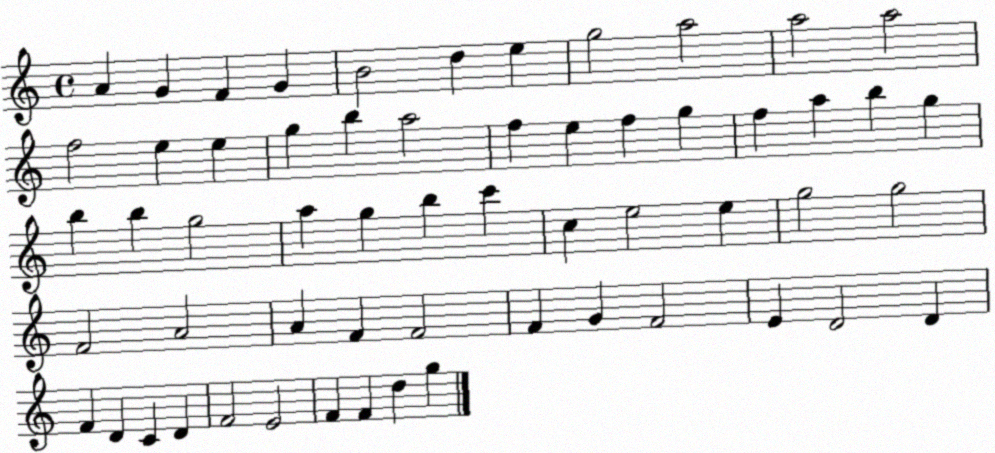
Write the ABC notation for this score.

X:1
T:
M:C
L:1/8
K:C
A2 G2 F2 G2 | B4 d2 e2 | g4 a4 | a4 a4 |
f4 e2 e2 | g2 b2 a4 | f2 e2 f2 g2 | f2 a2 b2 g2 |
b2 b2 g4 | a2 g2 b2 c'2 | c2 e4 e2 | g4 g4 |
F4 A4 | A2 F2 F4 | F2 G2 F4 | E2 D4 D2 |
F2 D2 C2 D2 | F4 E4 | F2 F2 d2 g2 |]